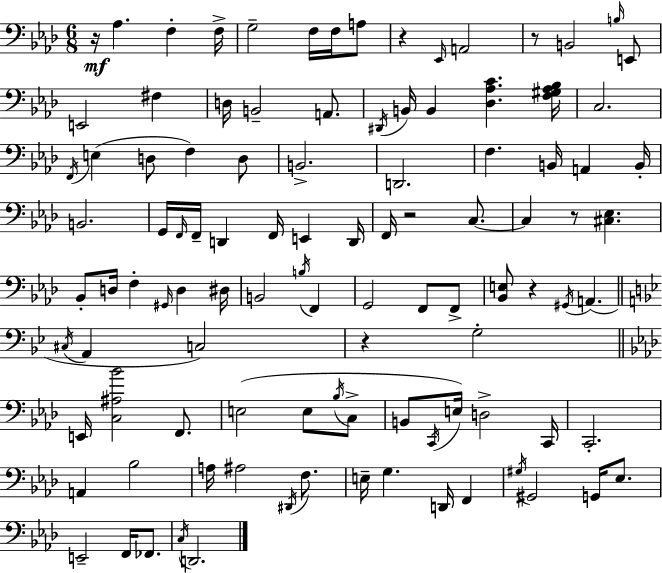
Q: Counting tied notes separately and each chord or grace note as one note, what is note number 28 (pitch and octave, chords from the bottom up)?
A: D3